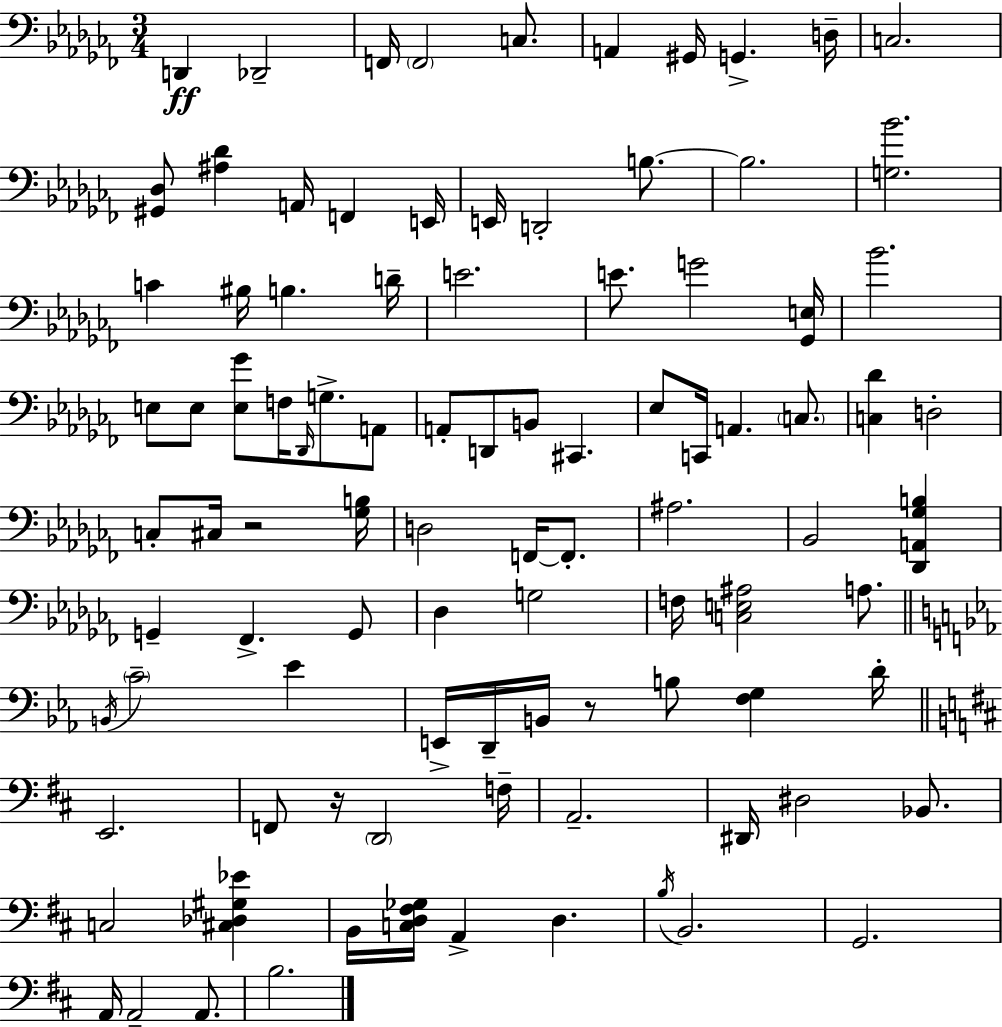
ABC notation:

X:1
T:
M:3/4
L:1/8
K:Abm clef=bass
!ff!=D,,2 !tenuto!_D,,4 | =F,,/2 =F,,4 =C,3/2 | =A,,2 ^G,,/2 !accent!=G,,3 !tenuto!=D,/2 | =C,6 |
[^G,,D,] [^A,D]2 =A,,/2 =F,,2 =E,,/2 | =E,,/2 .=D,,4 =B,3/2- | =B,6 | [=G,B]6 |
=C2 ^B,/2 =B,3 !tenuto!=D/2 | =E6 | =E3/2 =G4 [_G,,=E,]/2 | B6 |
=E, =E, [=E,G] =F,/2 {D,,/2} !accent!=G,3/2 =A,, | .=A,, =D,, =B,, ^C,,3 | E, =C,,/2 =A,,3 =C,3/2 | [=C,D]2 .=D,4 |
.=C, ^C,/2 z4 [G,=B,]/2 | =D,4 =F,,/2- .=F,,3/2 | ^A,6 | B,,4 [D,,=A,,G,=B,]2 |
!tenuto!=G,,2 !accent!F,,3 =G,, | D,2 =G,4 | =F,/2 [=C,=E,^A,]4 =A,3/2 ||
K:Eb clef=bass
{/=B,,/2} !tenuto!C4 E2 | !accent!=E,,/2 !tenuto!D,,/2 =B,,/2 z =B, [F,G,]2 .D/2 ||
K:D clef=bass
E,,6 | =F,, z/2 D,,4 !tenuto!=F,/2 | !tenuto!A,,6 | ^D,,/2 ^D,4 _B,,3/2 |
=C,4 [^C,_D,^G,_E]2 | B,,/2 [=C,D,F,_G,]/2 !accent!A,,2 D,3 | {/B,/2} B,,6 | G,,6 |
A,,/2 !tenuto!A,,4 A,,3/2 | B,6 |]